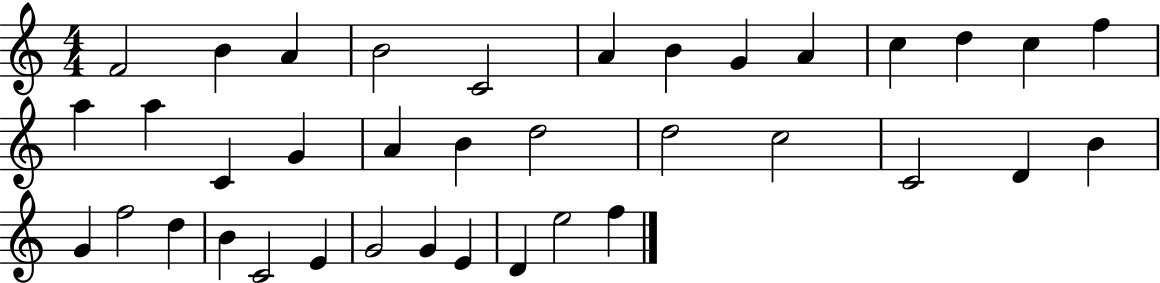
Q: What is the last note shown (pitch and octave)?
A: F5